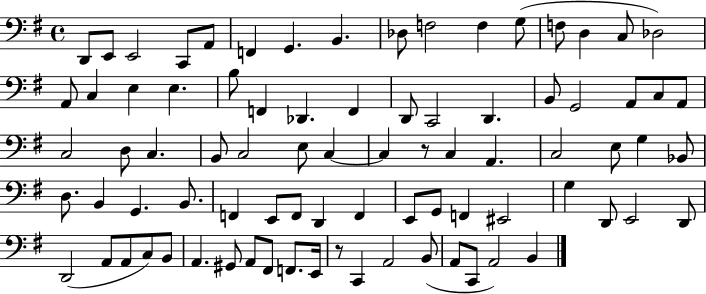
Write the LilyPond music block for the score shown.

{
  \clef bass
  \time 4/4
  \defaultTimeSignature
  \key g \major
  d,8 e,8 e,2 c,8 a,8 | f,4 g,4. b,4. | des8 f2 f4 g8( | f8 d4 c8 des2) | \break a,8 c4 e4 e4. | b8 f,4 des,4. f,4 | d,8 c,2 d,4. | b,8 g,2 a,8 c8 a,8 | \break c2 d8 c4. | b,8 c2 e8 c4~ | c4 r8 c4 a,4. | c2 e8 g4 bes,8 | \break d8. b,4 g,4. b,8. | f,4 e,8 f,8 d,4 f,4 | e,8 g,8 f,4 eis,2 | g4 d,8 e,2 d,8 | \break d,2( a,8 a,8 c8) b,8 | a,4. gis,8 a,8 fis,8 f,8. e,16 | r8 c,4 a,2 b,8( | a,8 c,8 a,2) b,4 | \break \bar "|."
}